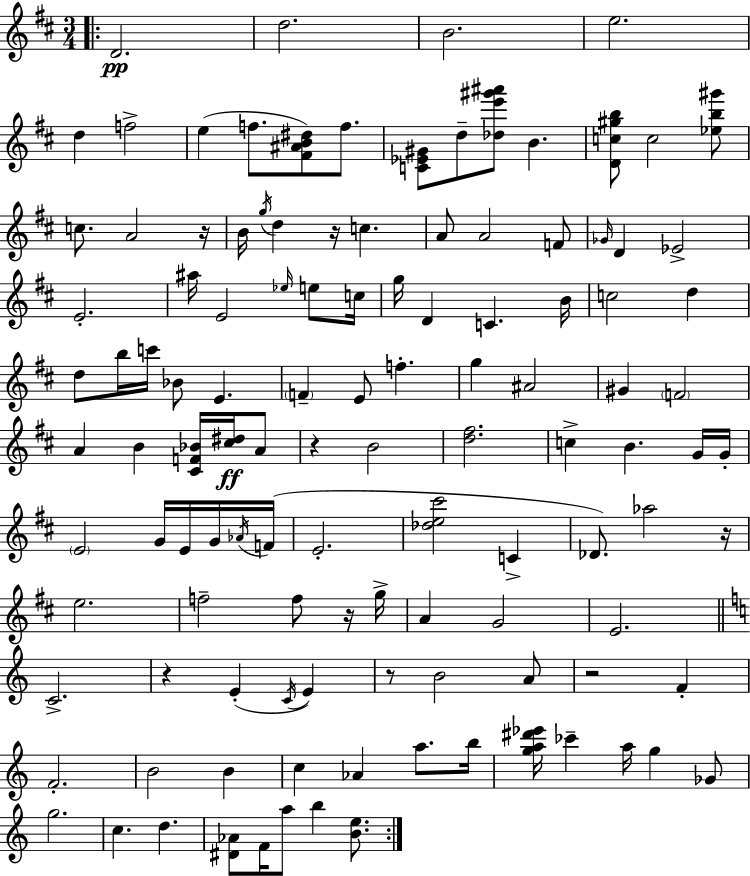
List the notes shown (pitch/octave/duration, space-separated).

D4/h. D5/h. B4/h. E5/h. D5/q F5/h E5/q F5/e. [F#4,A#4,B4,D#5]/e F5/e. [C4,Eb4,G#4]/e D5/e [Db5,E6,G#6,A#6]/e B4/q. [D4,C5,G#5,B5]/e C5/h [Eb5,B5,G#6]/e C5/e. A4/h R/s B4/s {G5/s} D5/q R/s C5/q. A4/e A4/h F4/e {Gb4/s} D4/q Eb4/h E4/h. A#5/s E4/h {Eb5/s} E5/e C5/s G5/s D4/q C4/q. B4/s C5/h D5/q D5/e B5/s C6/s Bb4/e E4/q. F4/q E4/e F5/q. G5/q A#4/h G#4/q F4/h A4/q B4/q [C#4,F4,Bb4]/s [C#5,D#5]/s A4/e R/q B4/h [D5,F#5]/h. C5/q B4/q. G4/s G4/s E4/h G4/s E4/s G4/s {Ab4/s} F4/s E4/h. [Db5,E5,C#6]/h C4/q Db4/e. Ab5/h R/s E5/h. F5/h F5/e R/s G5/s A4/q G4/h E4/h. C4/h. R/q E4/q {C4/s} E4/q R/e B4/h A4/e R/h F4/q F4/h. B4/h B4/q C5/q Ab4/q A5/e. B5/s [G5,A5,D#6,Eb6]/s Cb6/q A5/s G5/q Gb4/e G5/h. C5/q. D5/q. [D#4,Ab4]/e F4/s A5/e B5/q [B4,E5]/e.